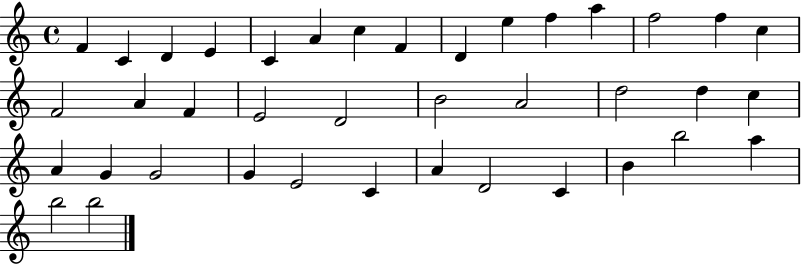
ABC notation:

X:1
T:
M:C
L:1/8
K:C
F2 C2 D2 E2 | C2 A2 c2 F2 | D2 e2 f2 a2 | f4 f2 c2 |
F4 A2 F2 | E4 D4 | B4 A4 | d4 d2 c2 |
A2 G2 G4 | G2 E4 C2 | A2 D4 C2 | B2 b4 a2 |
b4 b4 |]